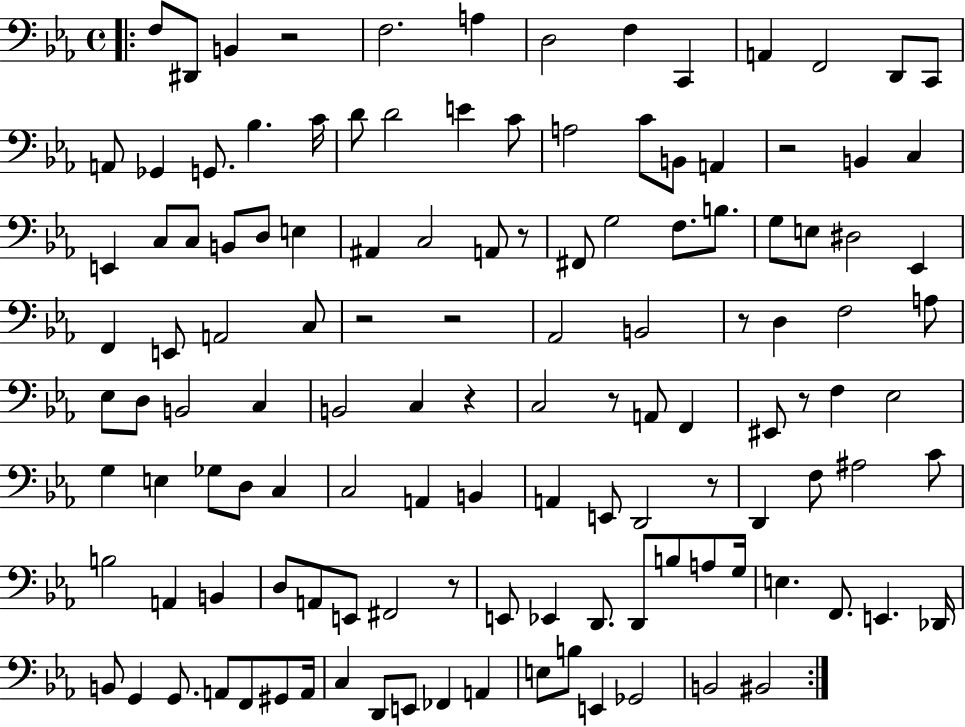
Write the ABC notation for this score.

X:1
T:
M:C
L:1/8
K:Eb clef=bass
|: F, ^D,, =B,,2 z4 | F,6 =A,2 | D,4 F,2 C,,2 | =A,,2 F,,4 D,, C,, |
=A,, _G,,2 =G,,3/2 B,3 C/2 | D D4 =E2 C | =A,4 C =B,, =A,,2 | z4 =B,,2 C,2 |
=E,,2 C, C, =B,, D, =E,2 | ^A,,2 C,4 =A,, z | ^F,, G,4 =F,3/2 =B,3/2 | G, =E, ^D,4 _E,,2 |
F,,2 =E,, =A,,4 C, | z4 z4 | A,,4 =B,,4 | z D,2 F,4 =A, |
E, D, =B,,4 C,2 | =B,,4 C,2 z2 | C,4 z =A,, F,,2 | ^E,, z F,2 _E,4 |
G,2 =E,2 _G, D, C,2 | C,4 =A,,2 =B,,2 | =A,,2 =E,, D,,4 z | D,,2 F, ^A,4 C |
=B,4 =A,,2 =B,,2 | D, =A,, =E,, ^F,,4 z | =E,, _E,,2 D,,3/2 D,, =B, =A, G,/2 | =E,3 F,,3/2 =E,,3 _D,,/2 |
=B,, G,,2 G,,3/2 =A,, F,, ^G,, =A,,/2 | C,2 D,, =E,, _F,,2 =A,,2 | =E, =B, =E,,2 _G,,4 | =B,,4 ^B,,4 :|